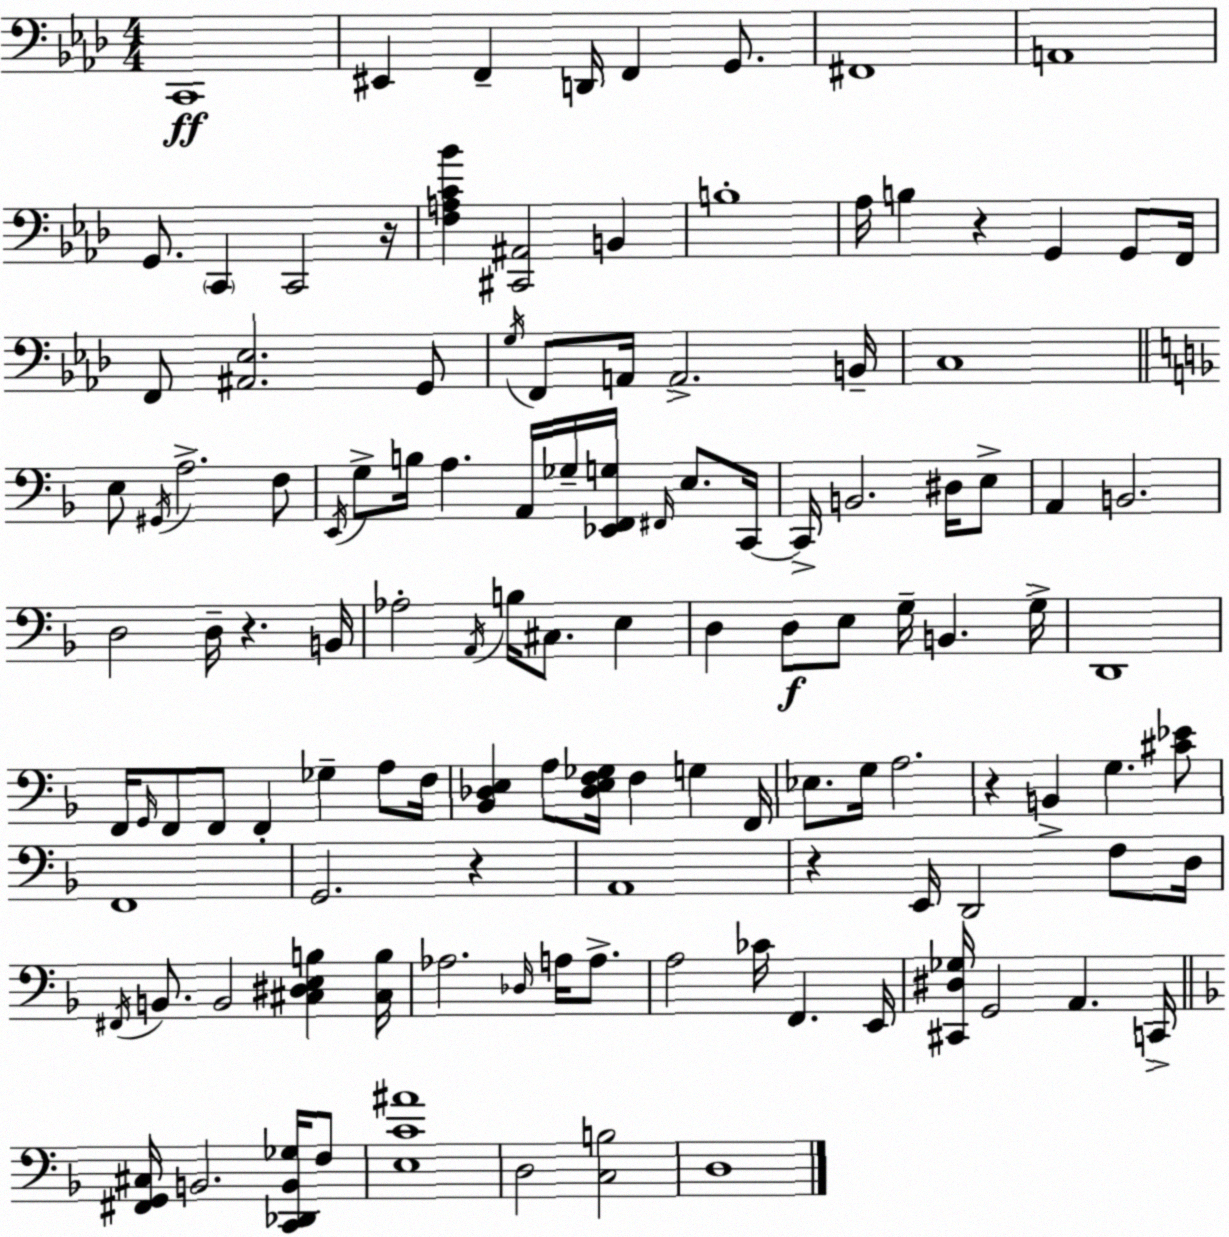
X:1
T:
M:4/4
L:1/8
K:Ab clef=bass
!ff!C,,8 | ^E,,2 !tenuto!F,,2 =D,,/2 F,,2 G,,3/2 | ^F,,8 | =A,,8 |
G,,3/2 C,,2 C,,4 z/2 | [F,=A,CB]2 [^C,,^A,,]4 =B,,2 | .=B,8 | A,/2 =B,2 z2 G,,2 G,, F,,/2 |
F,, [^A,,E,]6 G,, | {/G,/2} F,, =A,,/2 !accent!=A,,6 !tenuto!=B,,/2 | C,8 ||
K:F clef=bass
E, {/^G,,/2} !accent!A,6 F, | {/E,,/2} !accent!G, =B,/2 A,3 A,,/2 !tenuto!_G,/2 [_E,,F,,=G,]/2 {^F,,/2} =E,3/2 C,,/2- | !accent!C,,/2 =B,,6 ^D,/2 !accent!E, | A,,2 =B,,6 |
D,4 !tenuto!D,/2 z3 =B,,/2 | ._A,4 {/=A,,/2} =B,/2 ^C,3/2 E,2 | D,2 !f!D, E, !tenuto!G,/2 =B,,3 !accent!G,/2 | D,,8 |
F,,/2 {G,,/2} F,, F,, .F,,2 !tenuto!_G,2 A, F,/2 | [B,,_D,E,]2 A, [_D,E,F,_G,]/2 F,2 =G,2 F,,/2 | _E,3/2 G,/2 A,6 | z2 !accent!=B,,2 G,3 [^C_E] |
F,,8 | G,,6 z2 | A,,8 | z2 E,,/2 D,,4 F, D,/2 |
{/^F,,/2} =B,,3/2 =B,,4 [^C,^D,E,=B,]2 [^C,=B,]/2 | _A,6 {_D,/2} =A,/2 !accent!=A,3/2 | A,4 _C/2 F,,3 E,,/2 | [^C,,^D,_G,]/2 =G,,4 A,,3 !accent!=C,,/2 ||
K:Dm clef=bass
[^F,,G,,^C,]/2 =B,,6 [=C,,_D,,=B,,_G,]/2 =F, | [E,C^A]8 | D,4 [C,=B,]4 | D,8 |]